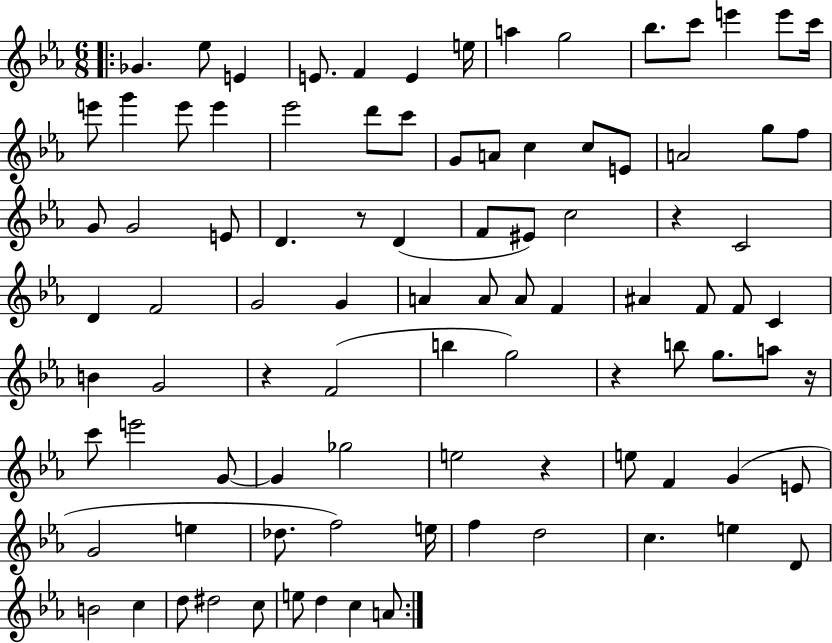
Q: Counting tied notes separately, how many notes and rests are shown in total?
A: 93